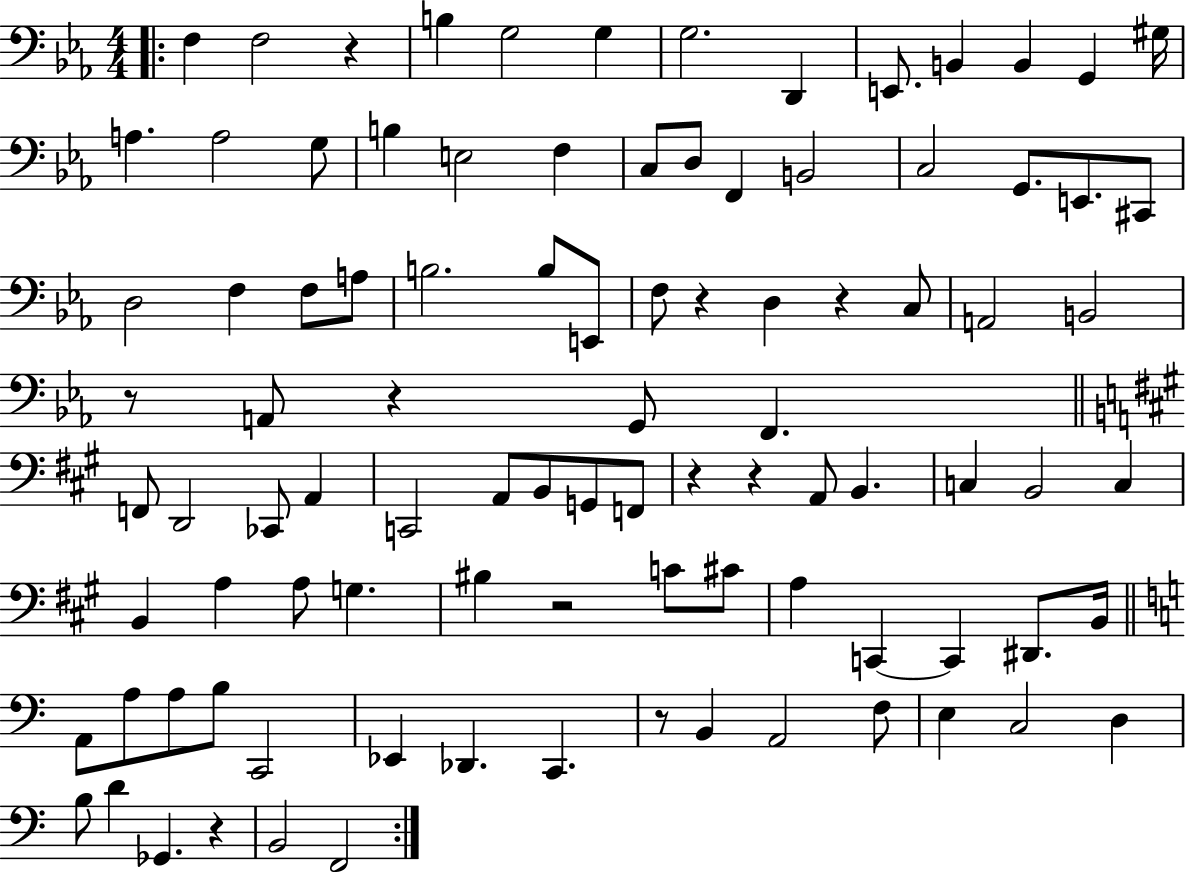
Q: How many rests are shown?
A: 10